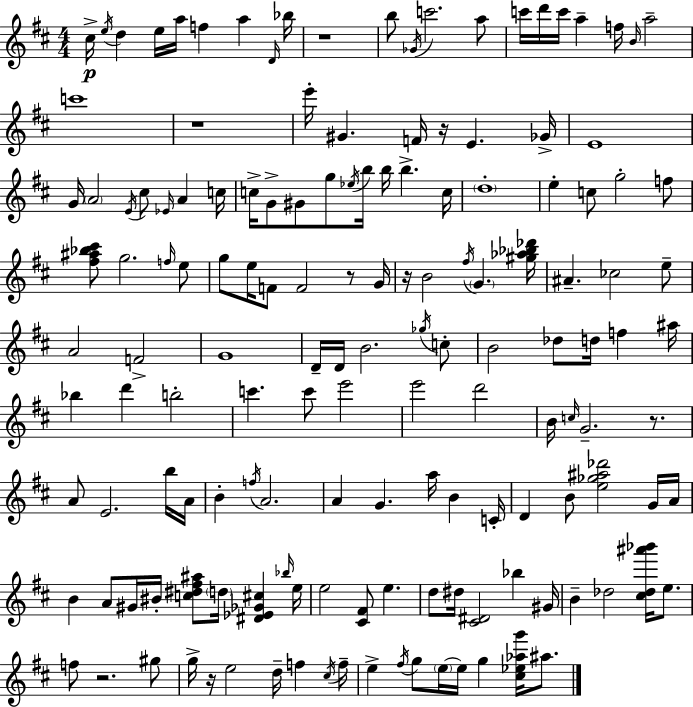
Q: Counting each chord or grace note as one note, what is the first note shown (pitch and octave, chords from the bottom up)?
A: C#5